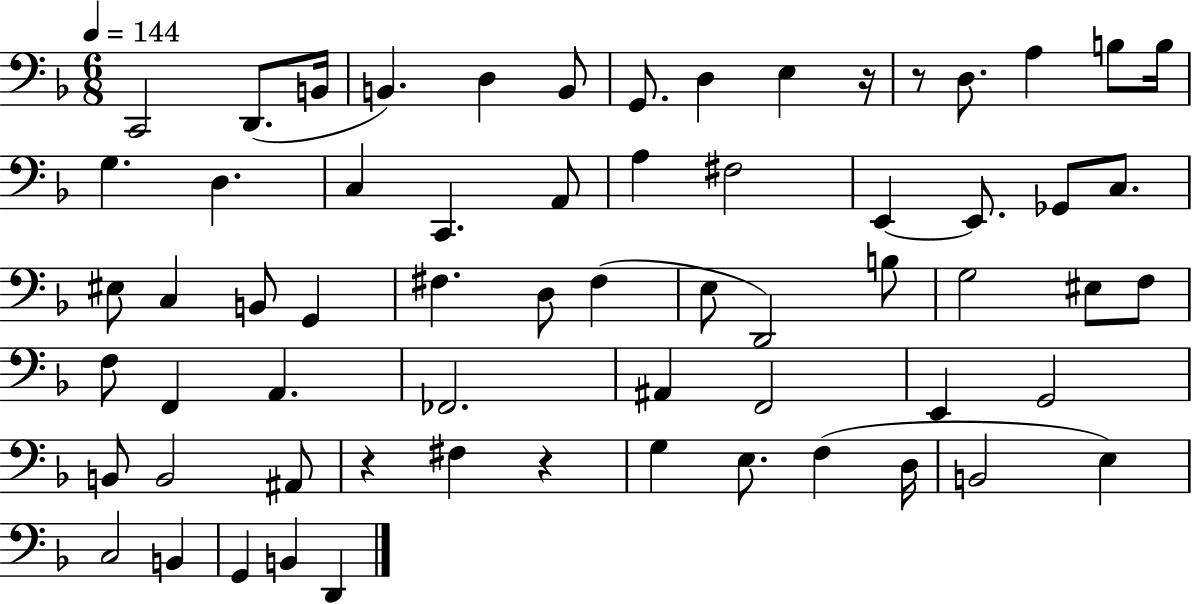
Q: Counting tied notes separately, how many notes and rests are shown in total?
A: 64